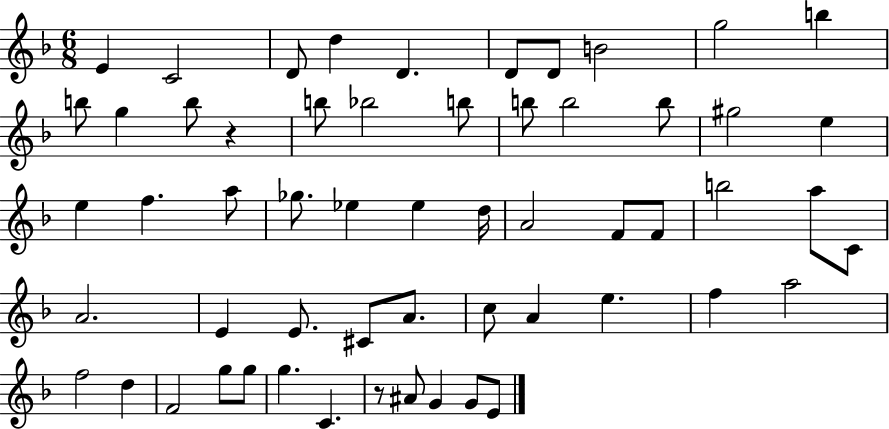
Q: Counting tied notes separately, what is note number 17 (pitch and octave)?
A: B5